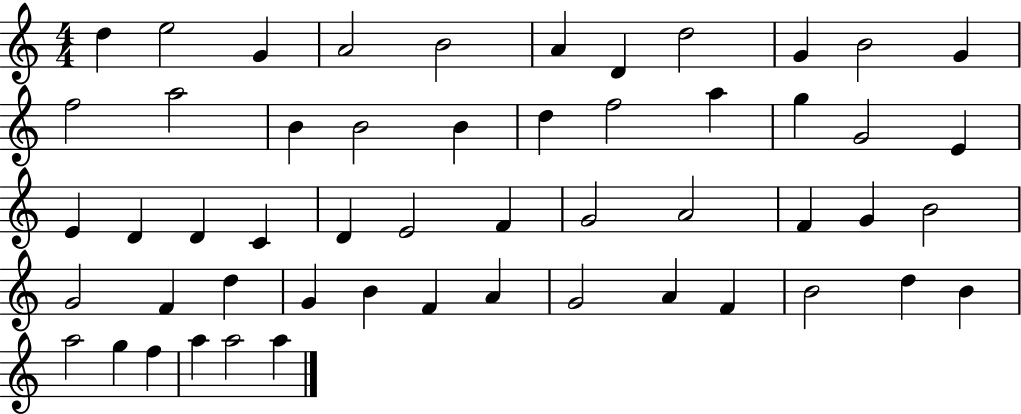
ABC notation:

X:1
T:
M:4/4
L:1/8
K:C
d2 e4 G2 | A4 B4 | A2 D2 d4 | G2 B4 G2 |
f4 a4 | B2 B4 B2 | d2 f4 a2 | g2 G4 E2 |
E2 D2 D2 C2 | D2 E4 F2 | G4 A4 | F2 G2 B4 |
G4 F2 d2 | G2 B2 F2 A2 | G4 A2 F2 | B4 d2 B2 |
a4 g2 f2 | a2 a4 a2 |]